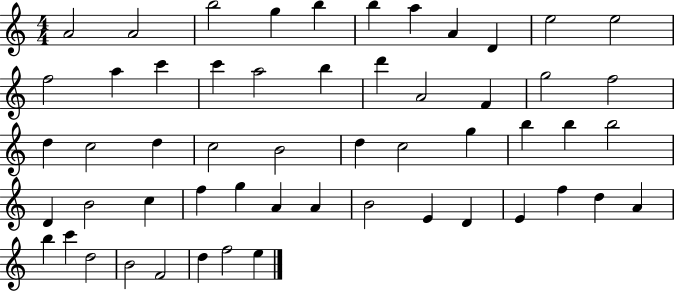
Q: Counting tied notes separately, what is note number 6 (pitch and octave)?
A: B5